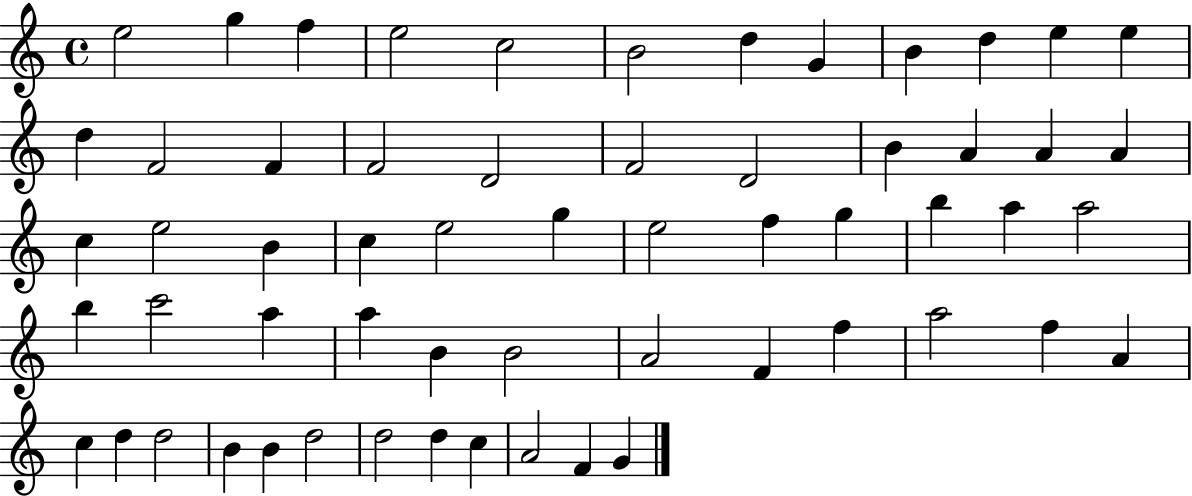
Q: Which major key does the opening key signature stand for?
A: C major